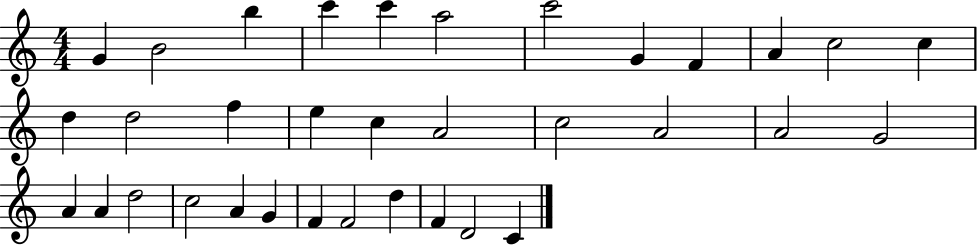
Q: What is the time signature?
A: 4/4